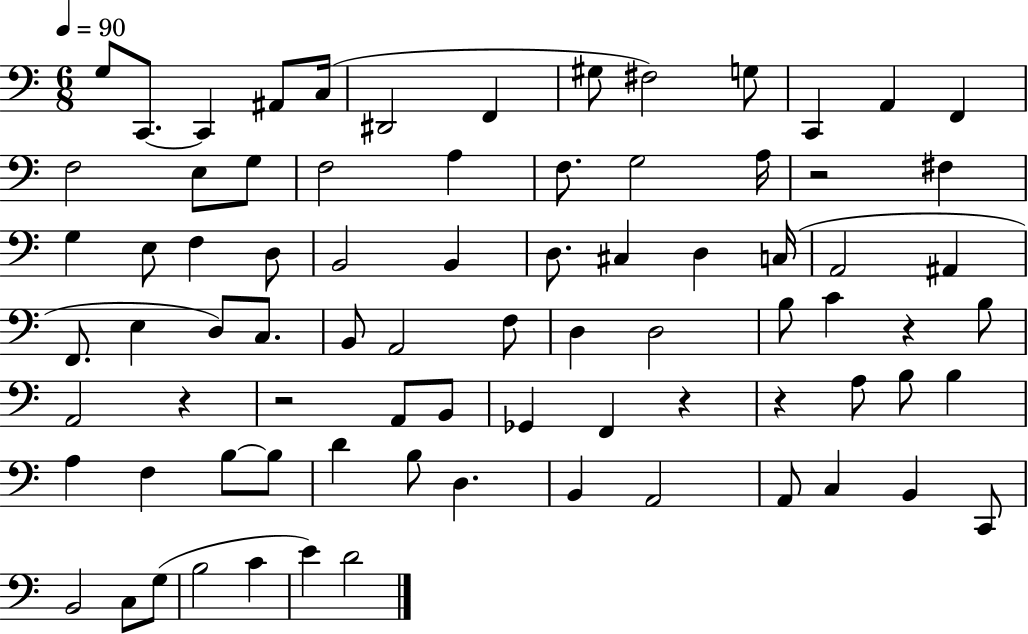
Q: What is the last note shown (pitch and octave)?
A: D4